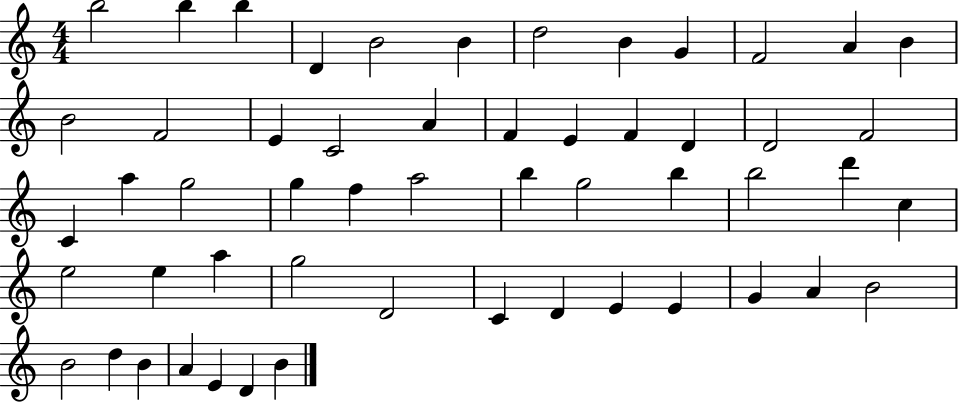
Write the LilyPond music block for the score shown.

{
  \clef treble
  \numericTimeSignature
  \time 4/4
  \key c \major
  b''2 b''4 b''4 | d'4 b'2 b'4 | d''2 b'4 g'4 | f'2 a'4 b'4 | \break b'2 f'2 | e'4 c'2 a'4 | f'4 e'4 f'4 d'4 | d'2 f'2 | \break c'4 a''4 g''2 | g''4 f''4 a''2 | b''4 g''2 b''4 | b''2 d'''4 c''4 | \break e''2 e''4 a''4 | g''2 d'2 | c'4 d'4 e'4 e'4 | g'4 a'4 b'2 | \break b'2 d''4 b'4 | a'4 e'4 d'4 b'4 | \bar "|."
}